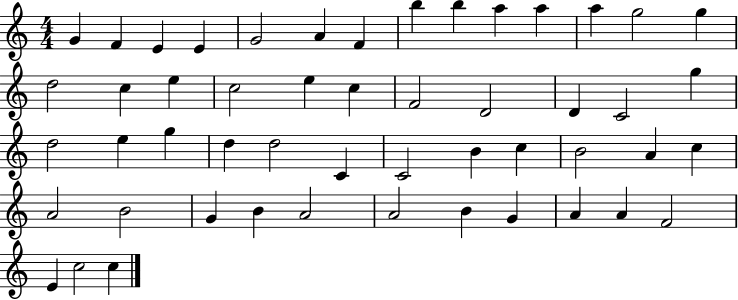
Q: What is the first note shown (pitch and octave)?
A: G4